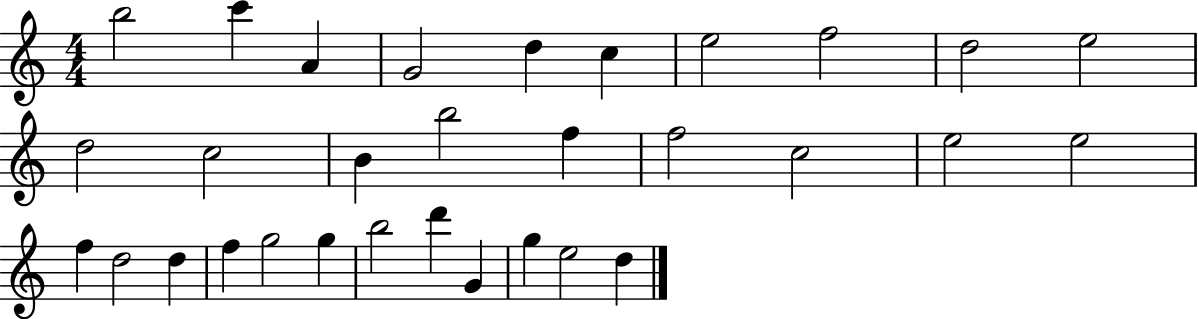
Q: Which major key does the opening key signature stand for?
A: C major